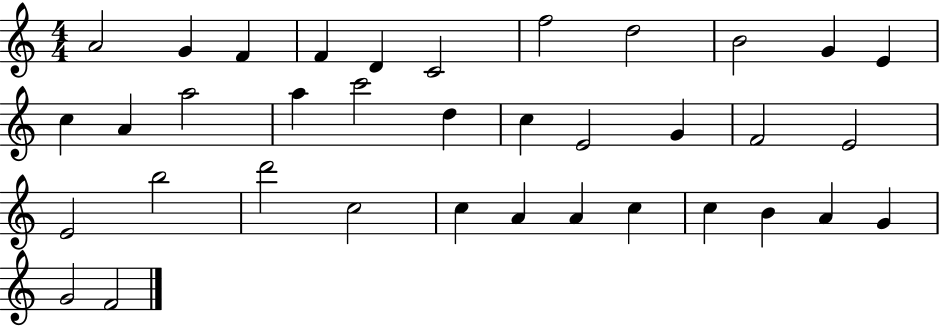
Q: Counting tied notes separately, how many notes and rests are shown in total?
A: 36